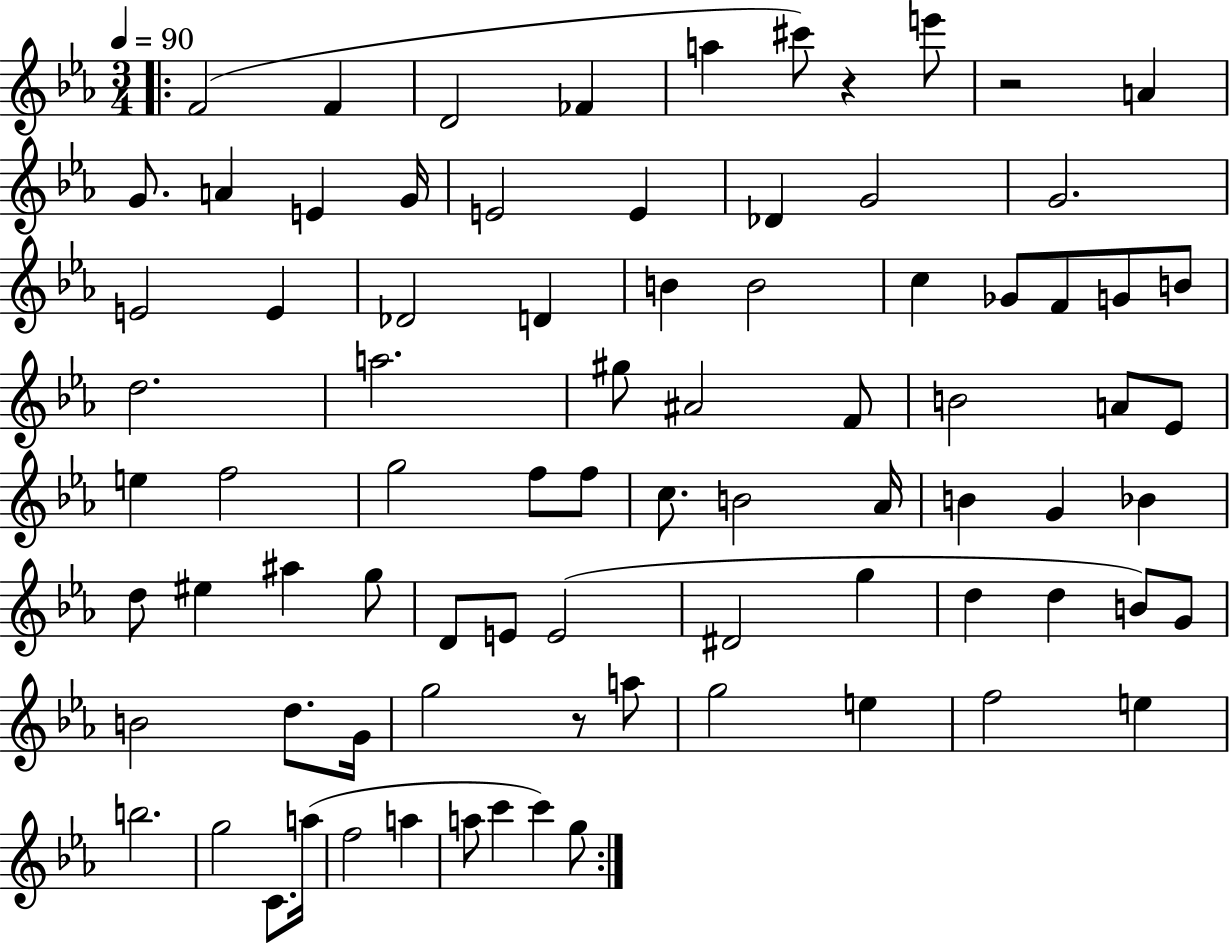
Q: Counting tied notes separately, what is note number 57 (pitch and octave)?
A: D5